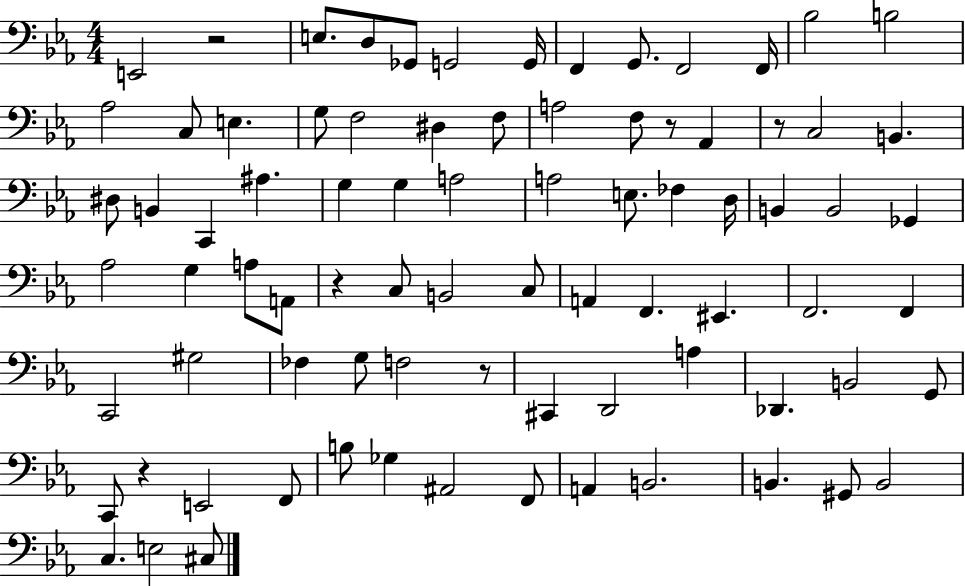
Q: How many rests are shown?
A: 6